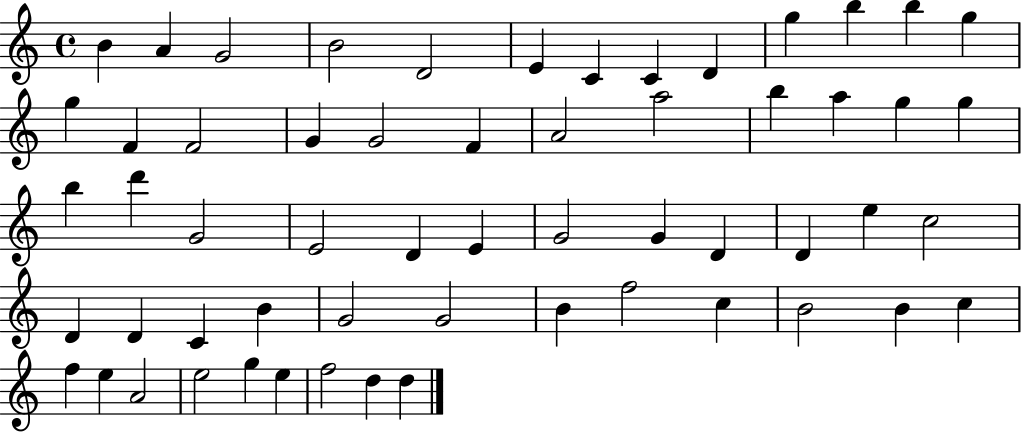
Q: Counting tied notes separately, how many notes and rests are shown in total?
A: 58